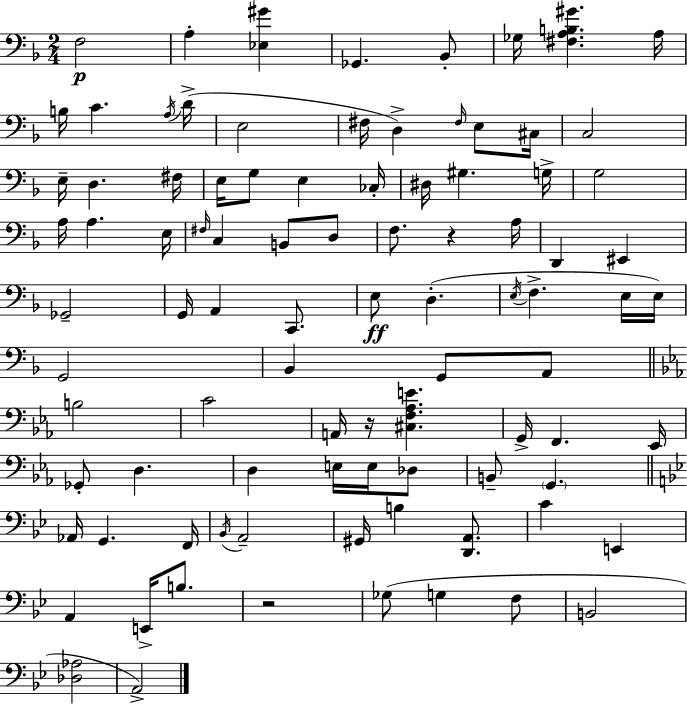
F3/h A3/q [Eb3,G#4]/q Gb2/q. Bb2/e Gb3/s [F#3,A3,B3,G#4]/q. A3/s B3/s C4/q. {A3/s} D4/s E3/h F#3/s D3/q {F#3/s} E3/e C#3/s C3/h E3/s D3/q. F#3/s E3/s G3/e E3/q Cb3/s D#3/s G#3/q. G3/s G3/h A3/s A3/q. E3/s {F#3/s} C3/q B2/e D3/e F3/e. R/q A3/s D2/q E#2/q Gb2/h G2/s A2/q C2/e. E3/e D3/q. {E3/s} F3/q. E3/s E3/s G2/h Bb2/q G2/e A2/e B3/h C4/h A2/s R/s [C#3,F3,Ab3,E4]/q. G2/s F2/q. Eb2/s Gb2/e D3/q. D3/q E3/s E3/s Db3/e B2/e G2/q. Ab2/s G2/q. F2/s {Bb2/s} A2/h G#2/s B3/q [D2,A2]/e. C4/q E2/q A2/q E2/s B3/e. R/h Gb3/e G3/q F3/e B2/h [Db3,Ab3]/h A2/h